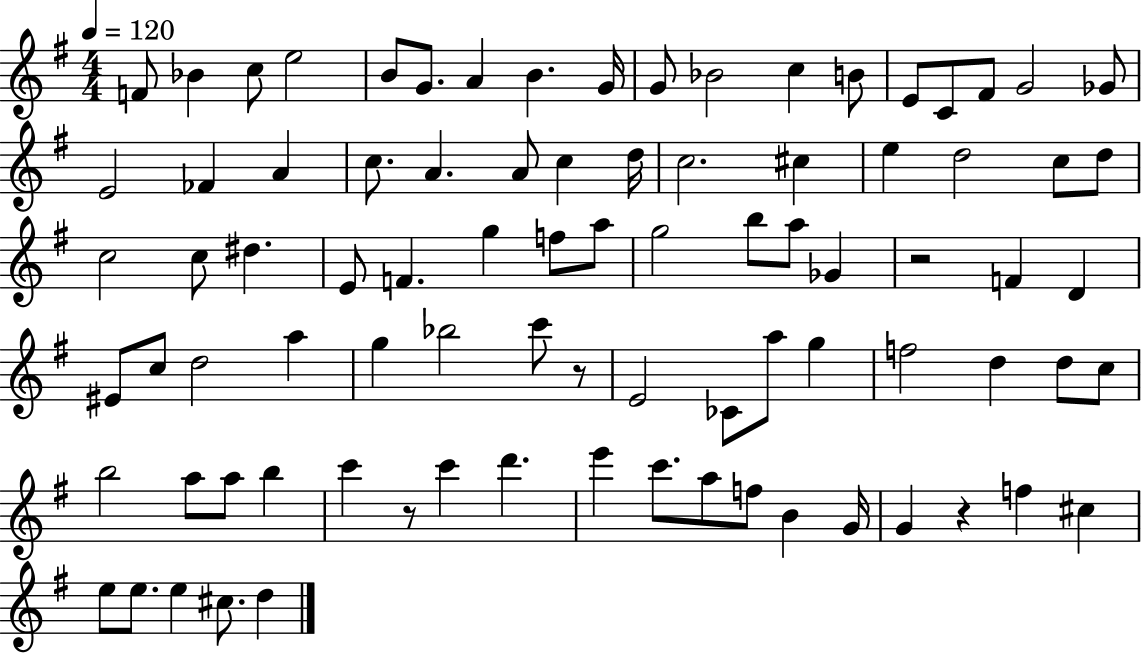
{
  \clef treble
  \numericTimeSignature
  \time 4/4
  \key g \major
  \tempo 4 = 120
  f'8 bes'4 c''8 e''2 | b'8 g'8. a'4 b'4. g'16 | g'8 bes'2 c''4 b'8 | e'8 c'8 fis'8 g'2 ges'8 | \break e'2 fes'4 a'4 | c''8. a'4. a'8 c''4 d''16 | c''2. cis''4 | e''4 d''2 c''8 d''8 | \break c''2 c''8 dis''4. | e'8 f'4. g''4 f''8 a''8 | g''2 b''8 a''8 ges'4 | r2 f'4 d'4 | \break eis'8 c''8 d''2 a''4 | g''4 bes''2 c'''8 r8 | e'2 ces'8 a''8 g''4 | f''2 d''4 d''8 c''8 | \break b''2 a''8 a''8 b''4 | c'''4 r8 c'''4 d'''4. | e'''4 c'''8. a''8 f''8 b'4 g'16 | g'4 r4 f''4 cis''4 | \break e''8 e''8. e''4 cis''8. d''4 | \bar "|."
}